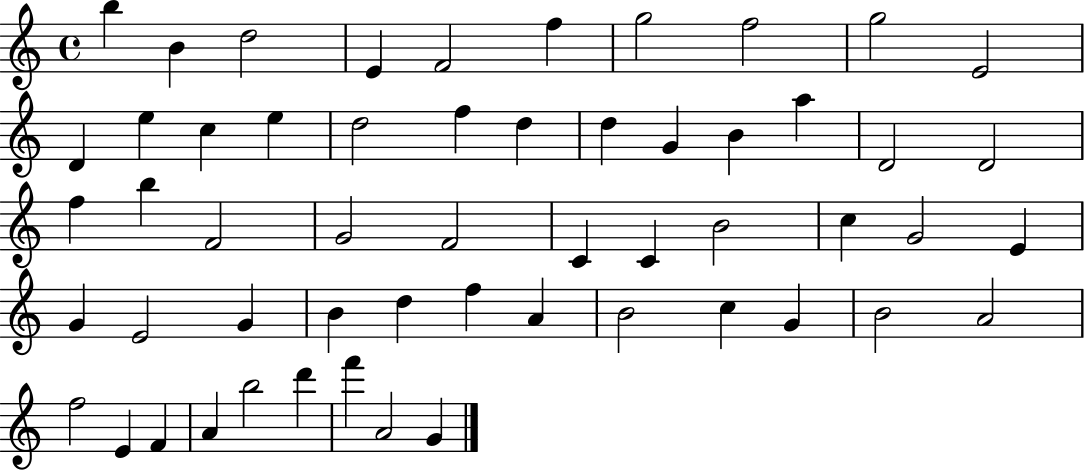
B5/q B4/q D5/h E4/q F4/h F5/q G5/h F5/h G5/h E4/h D4/q E5/q C5/q E5/q D5/h F5/q D5/q D5/q G4/q B4/q A5/q D4/h D4/h F5/q B5/q F4/h G4/h F4/h C4/q C4/q B4/h C5/q G4/h E4/q G4/q E4/h G4/q B4/q D5/q F5/q A4/q B4/h C5/q G4/q B4/h A4/h F5/h E4/q F4/q A4/q B5/h D6/q F6/q A4/h G4/q